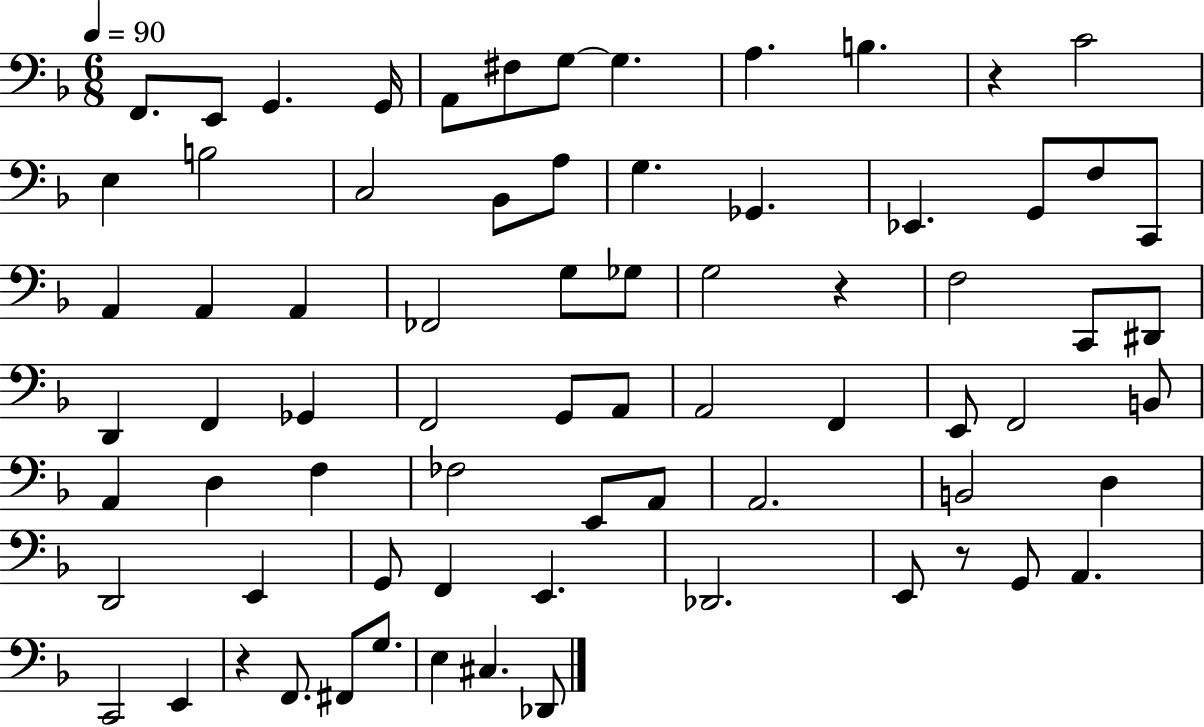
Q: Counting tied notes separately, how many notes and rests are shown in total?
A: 73